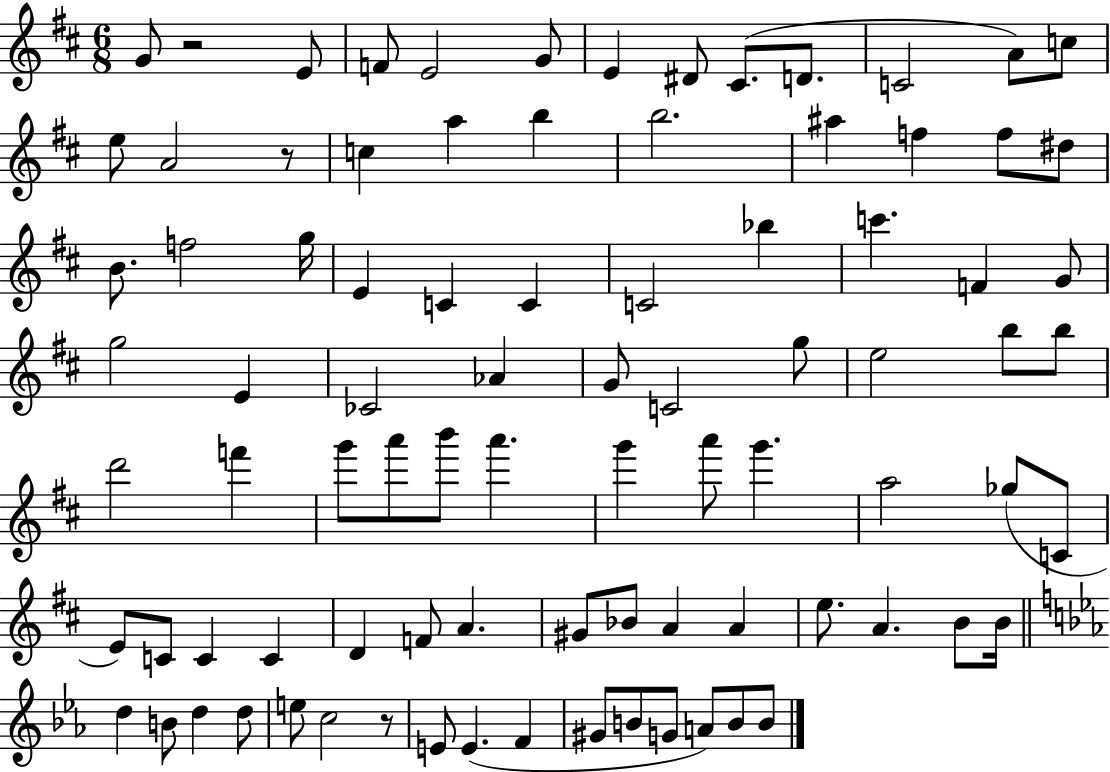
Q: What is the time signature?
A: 6/8